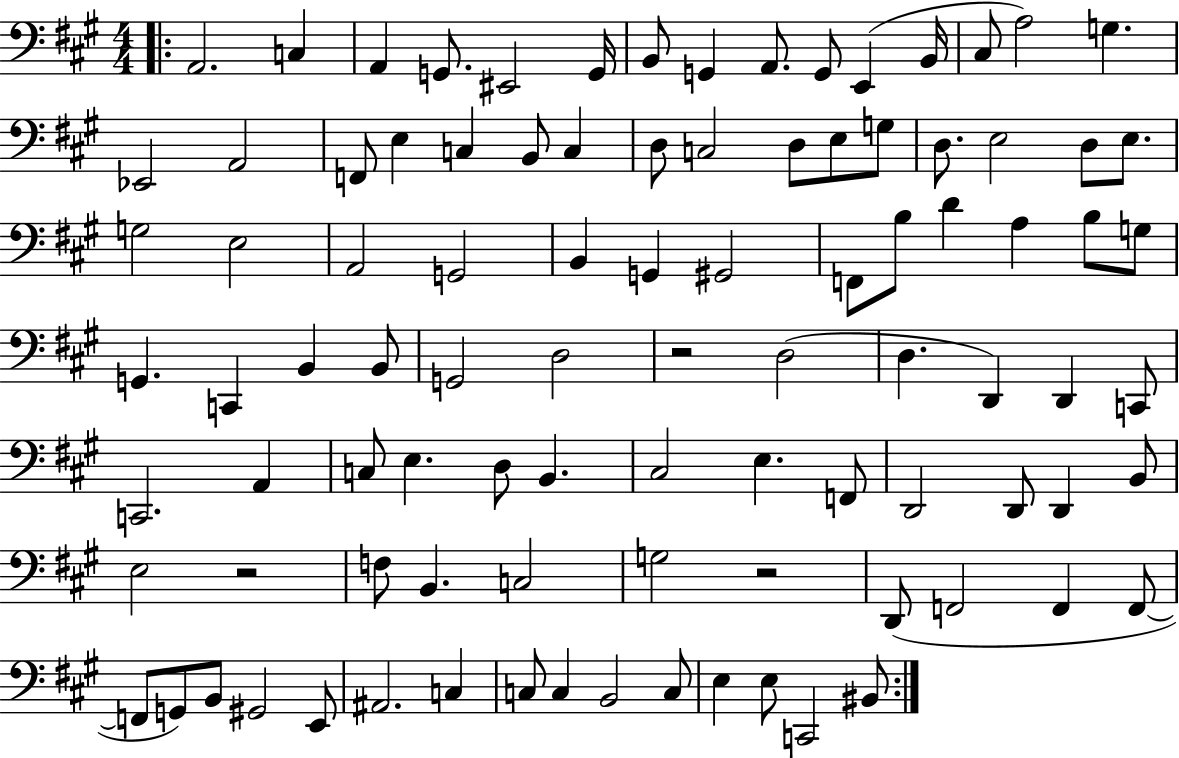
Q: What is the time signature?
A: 4/4